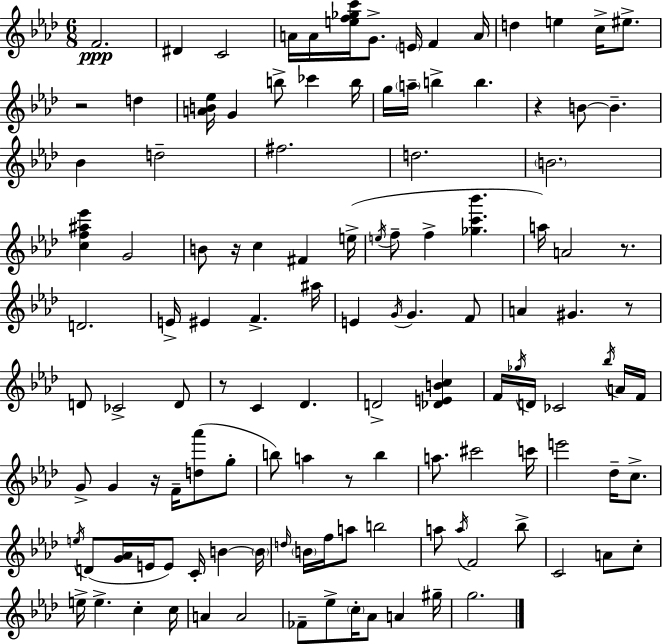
{
  \clef treble
  \numericTimeSignature
  \time 6/8
  \key aes \major
  f'2.\ppp | dis'4 c'2 | a'16 a'16 <e'' f'' ges'' c'''>16 g'8.-> \parenthesize e'16 f'4 a'16 | d''4 e''4 c''16-> eis''8.-> | \break r2 d''4 | <a' b' ees''>16 g'4 b''8-> ces'''4 b''16 | g''16 \parenthesize a''16-- b''4-> b''4. | r4 b'8~ b'4.-- | \break bes'4 d''2-- | fis''2. | d''2. | \parenthesize b'2. | \break <c'' f'' ais'' ees'''>4 g'2 | b'8 r16 c''4 fis'4 e''16->( | \acciaccatura { e''16 } f''8-- f''4-> <ges'' c''' bes'''>4. | a''16) a'2 r8. | \break d'2. | e'16-> eis'4 f'4.-> ais''16 | e'4 \acciaccatura { g'16 } g'4. f'8 | a'4 gis'4. r8 | \break d'8 ces'2-> d'8 | r8 c'4 des'4. | d'2-> <des' e' b' c''>4 | f'16 \acciaccatura { ges''16 } d'16 ces'2 \acciaccatura { bes''16 } a'16 f'16 | \break g'8-> g'4 r16 f'16-- <d'' aes'''>8( g''8-. | b''8) a''4 r8 b''4 | a''8. cis'''2 c'''16 | e'''2 des''16-- c''8.-> | \break \acciaccatura { e''16 } d'8( <g' aes'>16 e'16 e'8) c'16-. b'4~ \parenthesize b'16 | \grace { d''16 } \parenthesize b'16 f''16 a''8 b''2 | a''8 \acciaccatura { a''16 } f'2 bes''8-> | c'2 a'8 c''8-. | \break e''16-> e''4.-> c''4-. c''16 | a'4 a'2 | fes'8-- ees''8-> \parenthesize c''16-. aes'8 a'4 gis''16-- | g''2. | \break \bar "|."
}